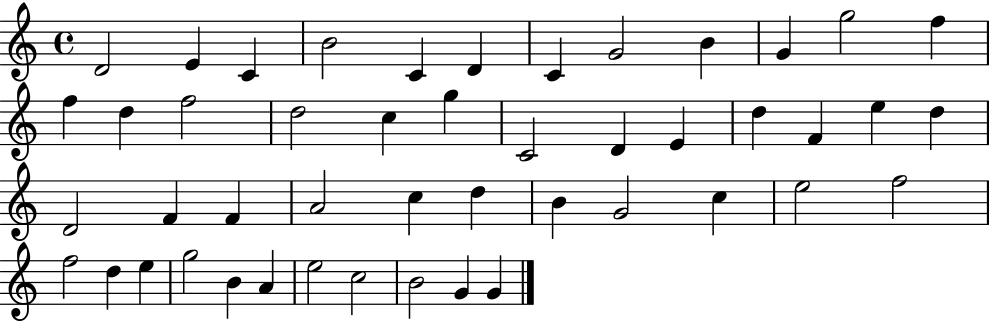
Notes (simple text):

D4/h E4/q C4/q B4/h C4/q D4/q C4/q G4/h B4/q G4/q G5/h F5/q F5/q D5/q F5/h D5/h C5/q G5/q C4/h D4/q E4/q D5/q F4/q E5/q D5/q D4/h F4/q F4/q A4/h C5/q D5/q B4/q G4/h C5/q E5/h F5/h F5/h D5/q E5/q G5/h B4/q A4/q E5/h C5/h B4/h G4/q G4/q